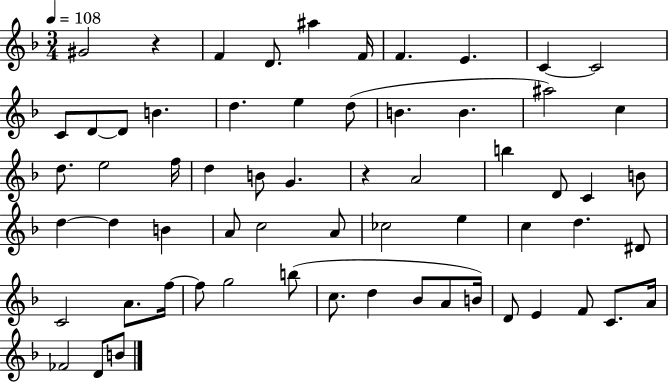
G#4/h R/q F4/q D4/e. A#5/q F4/s F4/q. E4/q. C4/q C4/h C4/e D4/e D4/e B4/q. D5/q. E5/q D5/e B4/q. B4/q. A#5/h C5/q D5/e. E5/h F5/s D5/q B4/e G4/q. R/q A4/h B5/q D4/e C4/q B4/e D5/q D5/q B4/q A4/e C5/h A4/e Cb5/h E5/q C5/q D5/q. D#4/e C4/h A4/e. F5/s F5/e G5/h B5/e C5/e. D5/q Bb4/e A4/e B4/s D4/e E4/q F4/e C4/e. A4/s Fb4/h D4/e B4/e